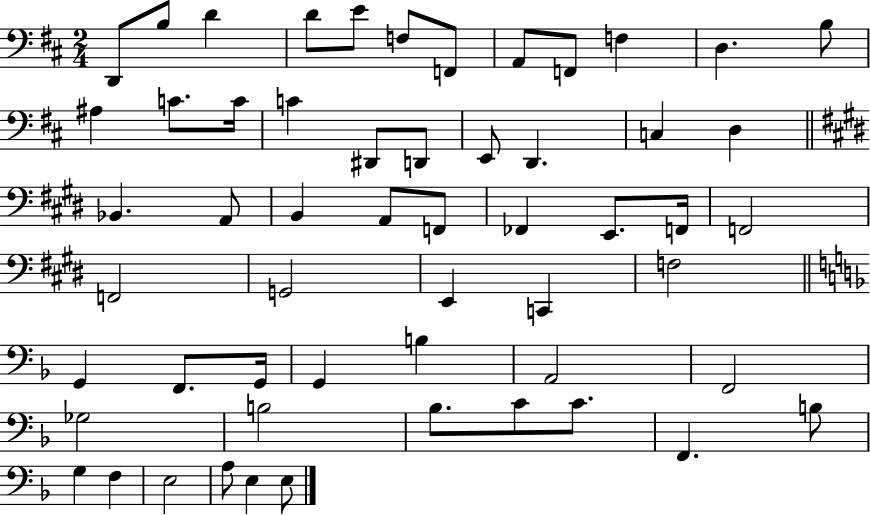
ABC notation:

X:1
T:
M:2/4
L:1/8
K:D clef=bass
D,, B, D2 | D E =F, =F,, | A,, =F,, =F,2 | D,3 B, |
^A,2 =C3/2 =C/2 | =C2 ^D,, =D,, | E,, D,,3 | =C,2 D,2 ||
K:E clef=bass
_B,,3 A,, | B,,2 A,, =F,, | _F,,2 E,,3/2 =F,,/2 | =F,,4 |
=F,,4 | =G,,4 | E,,2 =C,,2 | =F,4 ||
K:F clef=bass
G,,2 F,,3/2 G,,/2 | G,,2 =B,2 | A,,4 | F,,4 |
_G,4 | =B,4 | B,3/2 C C3/2 | F,,3 =B, |
G,2 F,2 | E,4 | A, E,2 E, |]